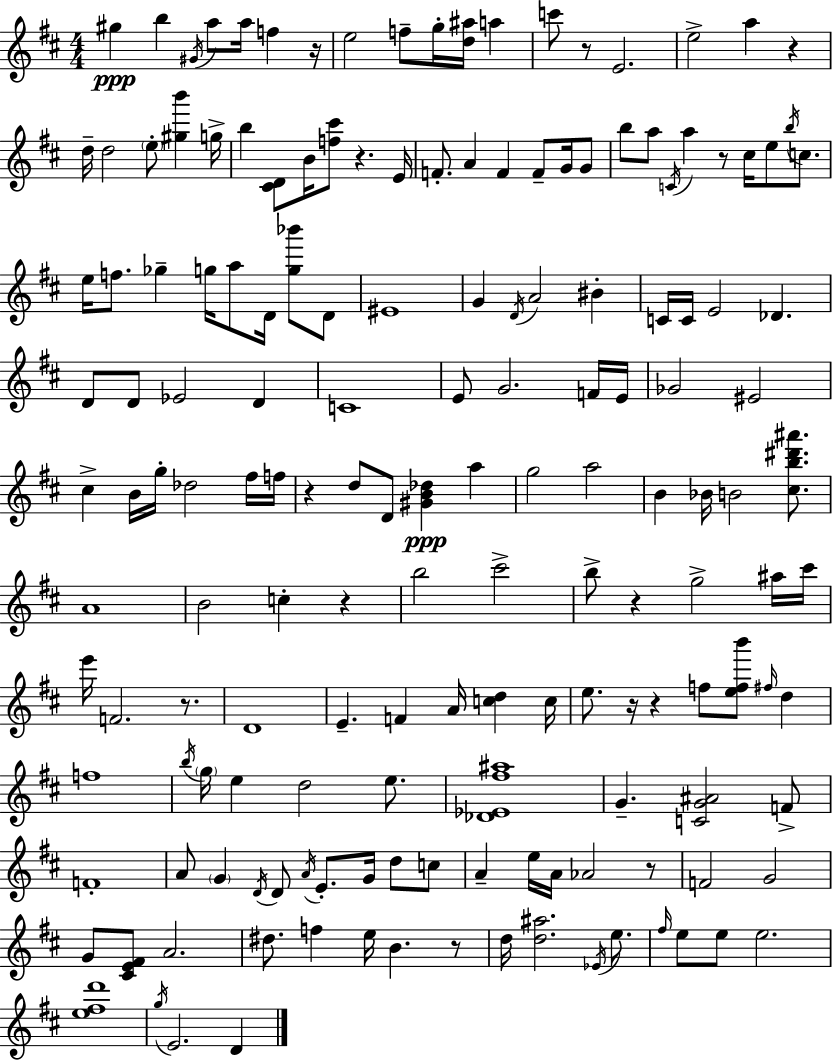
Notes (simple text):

G#5/q B5/q {G#4/s} A5/e A5/s F5/q R/s E5/h F5/e G5/s [D5,A#5]/s A5/q C6/e R/e E4/h. E5/h A5/q R/q D5/s D5/h E5/e [G#5,B6]/q G5/s B5/q [C#4,D4]/e B4/s [F5,C#6]/e R/q. E4/s F4/e. A4/q F4/q F4/e G4/s G4/e B5/e A5/e {C4/s} A5/q R/e C#5/s E5/e {B5/s} C5/e. E5/s F5/e. Gb5/q G5/s A5/e D4/s [G5,Bb6]/e D4/e E#4/w G4/q {D4/s} A4/h B#4/q C4/s C4/s E4/h Db4/q. D4/e D4/e Eb4/h D4/q C4/w E4/e G4/h. F4/s E4/s Gb4/h E#4/h C#5/q B4/s G5/s Db5/h F#5/s F5/s R/q D5/e D4/e [G#4,B4,Db5]/q A5/q G5/h A5/h B4/q Bb4/s B4/h [C#5,B5,D#6,A#6]/e. A4/w B4/h C5/q R/q B5/h C#6/h B5/e R/q G5/h A#5/s C#6/s E6/s F4/h. R/e. D4/w E4/q. F4/q A4/s [C5,D5]/q C5/s E5/e. R/s R/q F5/e [E5,F5,B6]/e {F#5/s} D5/q F5/w {B5/s} G5/s E5/q D5/h E5/e. [Db4,Eb4,F#5,A#5]/w G4/q. [C4,G4,A#4]/h F4/e F4/w A4/e G4/q {D4/s} D4/e {A4/s} E4/e. G4/s D5/e C5/e A4/q E5/s A4/s Ab4/h R/e F4/h G4/h G4/e [C#4,E4,F#4]/e A4/h. D#5/e. F5/q E5/s B4/q. R/e D5/s [D5,A#5]/h. {Eb4/s} E5/e. {F#5/s} E5/e E5/e E5/h. [E5,F#5,D6]/w {G5/s} E4/h. D4/q